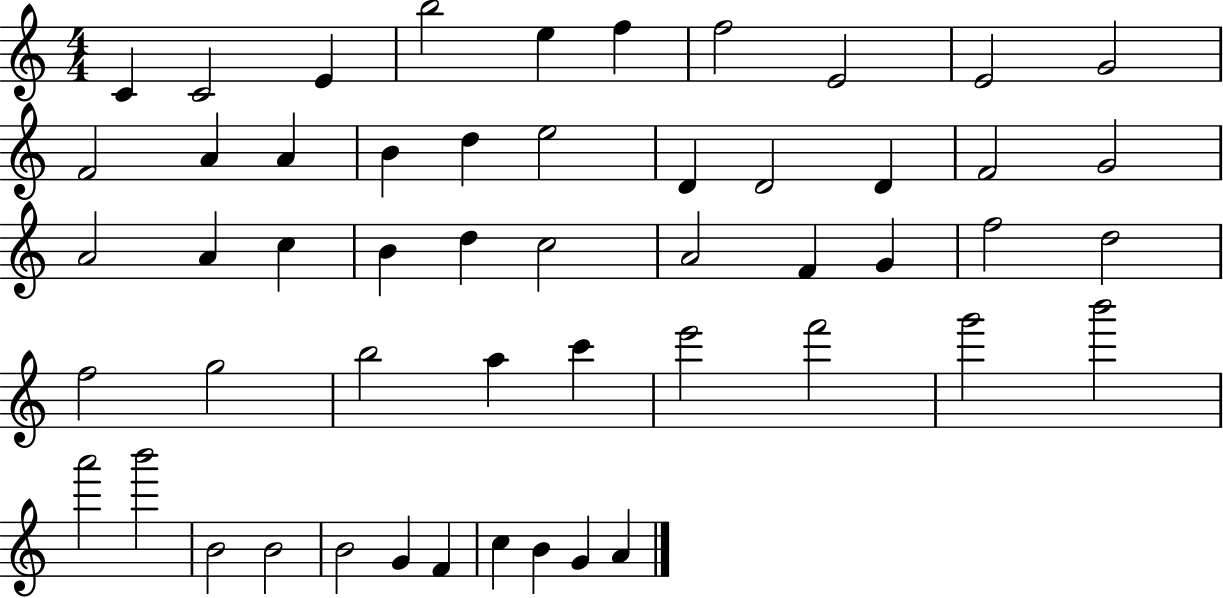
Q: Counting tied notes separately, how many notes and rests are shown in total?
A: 52